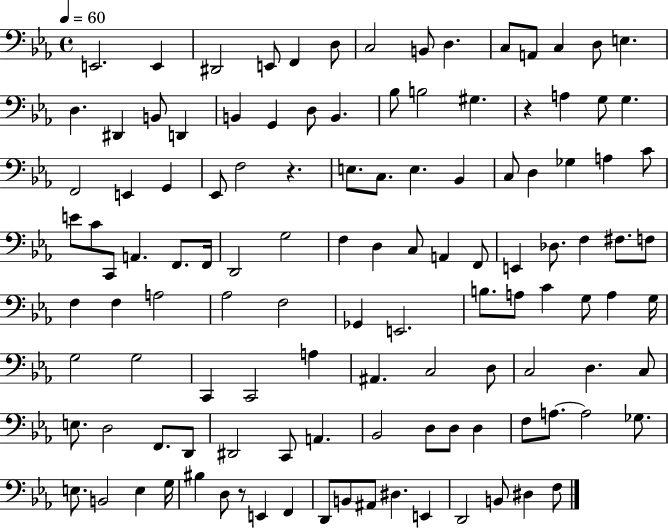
X:1
T:
M:C
L:1/8
Q:1/4=60
K:Eb clef=bass
=E,,6 =E,,2 | ^D,,4 =E,, F,,2 =D, | C,4 =B,, D,3 | C, =A,, C,2 D, =E,3 |
D,3 ^D,,2 =B,, =D,,2 | =B,,2 G,,2 D, =B,,3 | B, =B,4 ^G,3 | z2 =A,2 G, G,3 |
F,,4 =E,,2 G,,2 | E,, F,4 z3 | =E,3/2 C,3/2 =E,3 B,,2 | C, D,2 _G,2 =A,2 C |
=E C C,, =A,,3 F,,3/2 F,,/2 | D,,4 G,4 | F,2 D,2 C, =A,,2 F,, | =E,,2 _D,3/2 F,2 ^F,3/2 =F, |
F,2 F,2 =A,4 | A,4 F,4 | _G,,2 =E,,6 | =B,3/2 =A, C2 G, =A,2 G,/2 |
G,4 G,4 | C,,2 C,,4 =A,2 | ^A,,3 C,4 D, | C,4 D,3 C, |
=E,3/2 D,4 F,,3/2 D,, | ^D,,4 C,, =A,,3 | B,,4 D, D, D,2 | F, =A,3/2- =A,4 _G,3/2 |
=E,3/2 =B,,4 =E,2 G,/2 | ^B,2 D, z =E,,2 F,,2 | D,, =B,, ^A,, ^D,3 =E,,2 | D,,4 =B,, ^D,2 F, |]